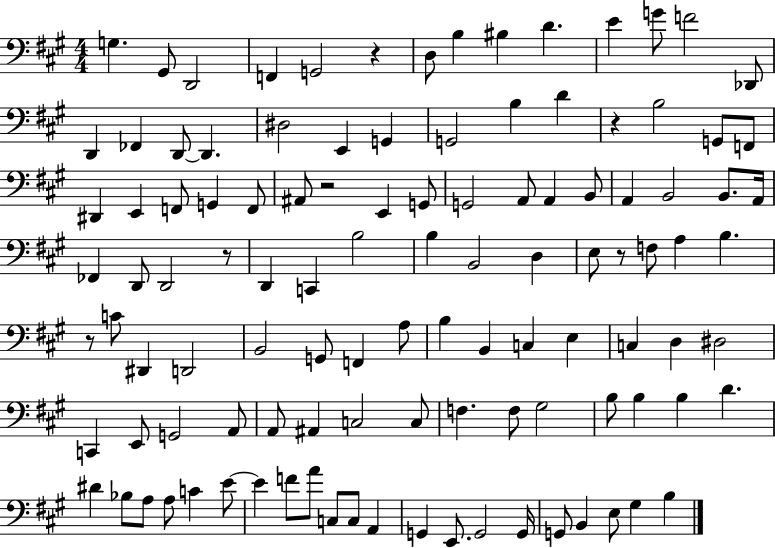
X:1
T:
M:4/4
L:1/8
K:A clef=bass
=G,3 ^G,, D,,4 | =F,,2 =G,,4 z2 | D, B,2 ^B,2 D3 | E2 =G =F4 _D,, |
D,,2 _F,,2 D,,- D,,3 | ^D,4 E,,2 =G,,2 | =G,,4 B,2 D2 | z2 B,4 =G,, =F,, |
^D,,2 E,,2 =F,, =G,,2 =F,, | ^A,, z4 E,,2 =G,, | =G,,4 A,, A,,2 B,, | A,,2 B,,4 B,,3/2 A,,/2 |
_F,,2 D,, D,,4 z | D,,2 =C,,2 B,4 | B,2 B,,4 D,2 | E, z =F, A,2 B,3 |
z =C ^D,,2 =D,,4 | B,,4 =G,, =F,,2 A, | B,2 B,,2 =C,2 E,2 | =C,2 D,2 ^D,4 |
=C,,2 E,, =G,,4 A,, | A,, ^A,,2 =C,4 =C, | =F,3 =F, G,4 | B, B,2 B,2 D3 |
^D2 _B, A, A, =C2 E- | E2 =F A =C, =C, A,,2 | =G,,2 E,,3/2 =G,,4 =G,,/2 | =G,, B,,2 E, ^G,2 B,2 |]